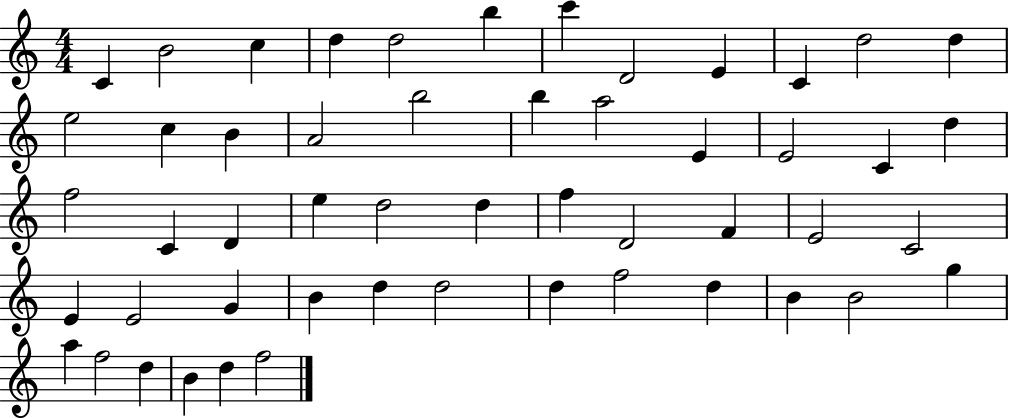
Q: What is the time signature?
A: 4/4